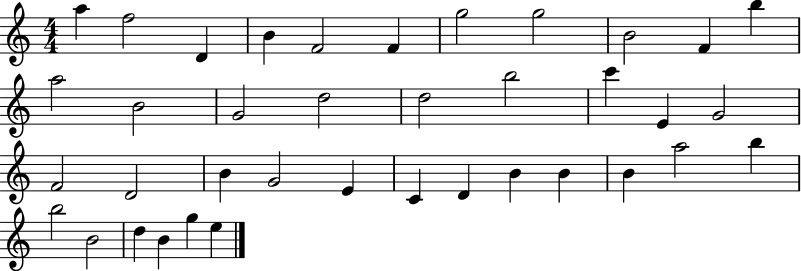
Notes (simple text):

A5/q F5/h D4/q B4/q F4/h F4/q G5/h G5/h B4/h F4/q B5/q A5/h B4/h G4/h D5/h D5/h B5/h C6/q E4/q G4/h F4/h D4/h B4/q G4/h E4/q C4/q D4/q B4/q B4/q B4/q A5/h B5/q B5/h B4/h D5/q B4/q G5/q E5/q